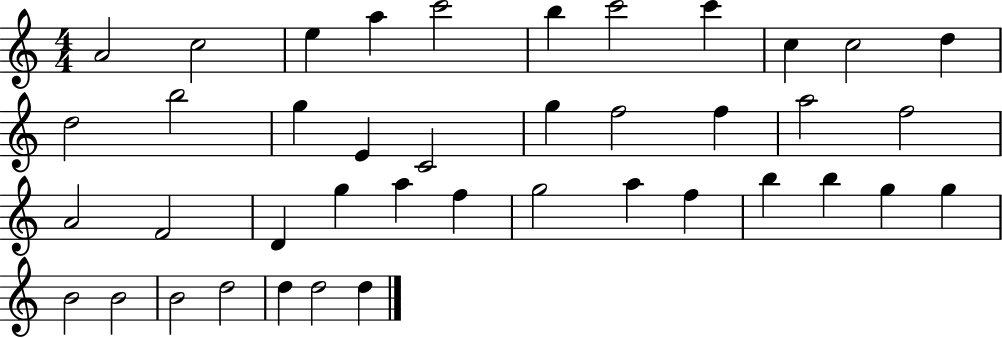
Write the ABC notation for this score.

X:1
T:
M:4/4
L:1/8
K:C
A4 c4 | e2 a2 c'4 | b2 c'4 c'2 | c2 c4 d2 |
d4 b4 | g2 E2 C4 | g2 f4 f2 | a4 f4 |
A4 F4 | D2 g2 a2 f2 | g4 a2 f2 | b2 b2 g2 g2 |
B4 B4 | B4 d4 | d2 d4 d2 |]